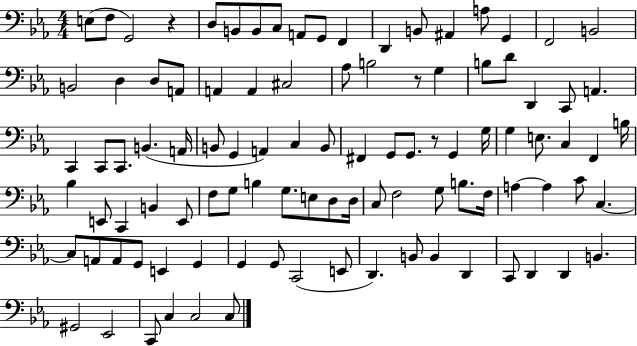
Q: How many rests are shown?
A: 3